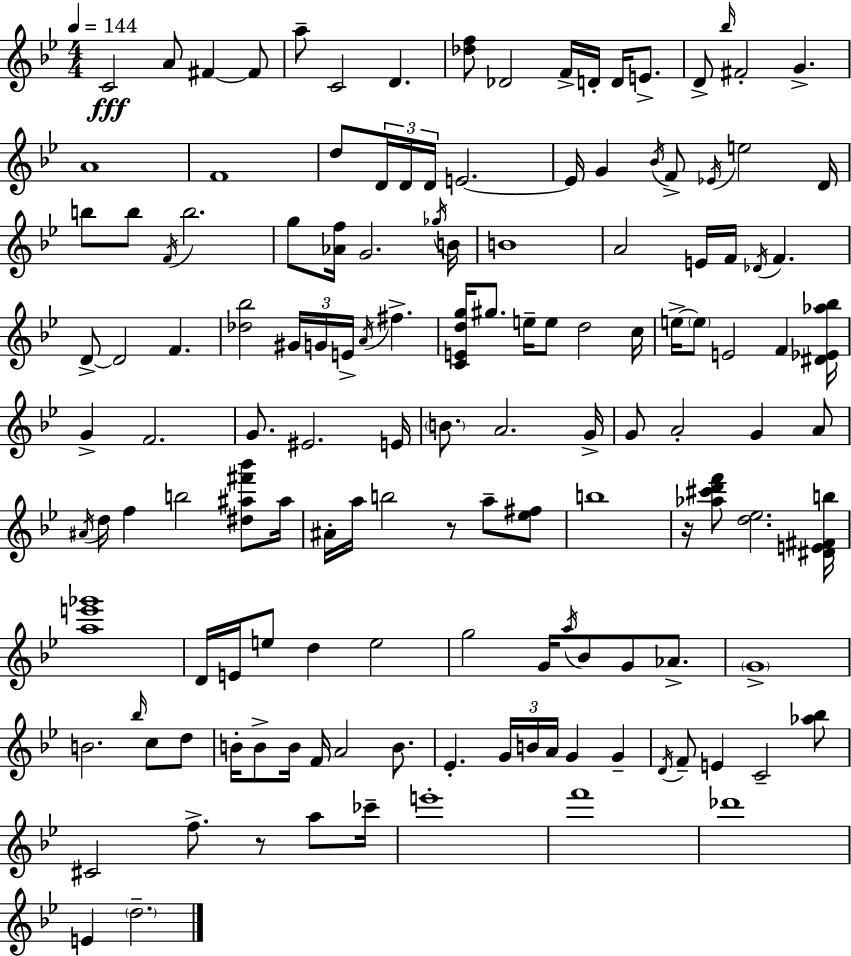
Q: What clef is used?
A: treble